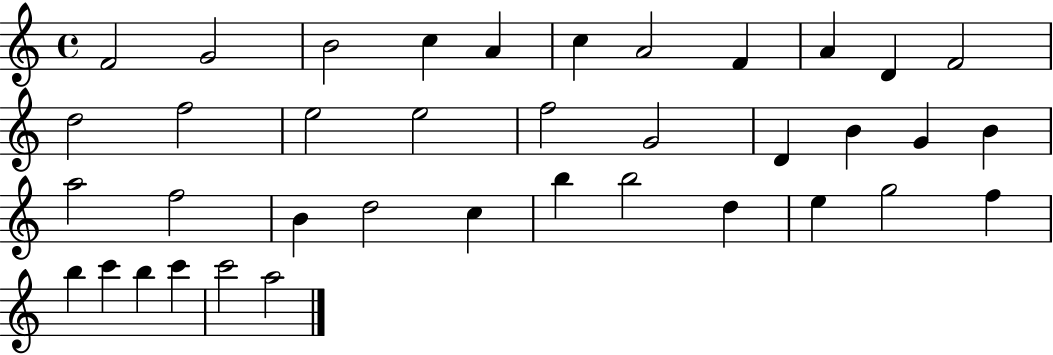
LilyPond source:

{
  \clef treble
  \time 4/4
  \defaultTimeSignature
  \key c \major
  f'2 g'2 | b'2 c''4 a'4 | c''4 a'2 f'4 | a'4 d'4 f'2 | \break d''2 f''2 | e''2 e''2 | f''2 g'2 | d'4 b'4 g'4 b'4 | \break a''2 f''2 | b'4 d''2 c''4 | b''4 b''2 d''4 | e''4 g''2 f''4 | \break b''4 c'''4 b''4 c'''4 | c'''2 a''2 | \bar "|."
}